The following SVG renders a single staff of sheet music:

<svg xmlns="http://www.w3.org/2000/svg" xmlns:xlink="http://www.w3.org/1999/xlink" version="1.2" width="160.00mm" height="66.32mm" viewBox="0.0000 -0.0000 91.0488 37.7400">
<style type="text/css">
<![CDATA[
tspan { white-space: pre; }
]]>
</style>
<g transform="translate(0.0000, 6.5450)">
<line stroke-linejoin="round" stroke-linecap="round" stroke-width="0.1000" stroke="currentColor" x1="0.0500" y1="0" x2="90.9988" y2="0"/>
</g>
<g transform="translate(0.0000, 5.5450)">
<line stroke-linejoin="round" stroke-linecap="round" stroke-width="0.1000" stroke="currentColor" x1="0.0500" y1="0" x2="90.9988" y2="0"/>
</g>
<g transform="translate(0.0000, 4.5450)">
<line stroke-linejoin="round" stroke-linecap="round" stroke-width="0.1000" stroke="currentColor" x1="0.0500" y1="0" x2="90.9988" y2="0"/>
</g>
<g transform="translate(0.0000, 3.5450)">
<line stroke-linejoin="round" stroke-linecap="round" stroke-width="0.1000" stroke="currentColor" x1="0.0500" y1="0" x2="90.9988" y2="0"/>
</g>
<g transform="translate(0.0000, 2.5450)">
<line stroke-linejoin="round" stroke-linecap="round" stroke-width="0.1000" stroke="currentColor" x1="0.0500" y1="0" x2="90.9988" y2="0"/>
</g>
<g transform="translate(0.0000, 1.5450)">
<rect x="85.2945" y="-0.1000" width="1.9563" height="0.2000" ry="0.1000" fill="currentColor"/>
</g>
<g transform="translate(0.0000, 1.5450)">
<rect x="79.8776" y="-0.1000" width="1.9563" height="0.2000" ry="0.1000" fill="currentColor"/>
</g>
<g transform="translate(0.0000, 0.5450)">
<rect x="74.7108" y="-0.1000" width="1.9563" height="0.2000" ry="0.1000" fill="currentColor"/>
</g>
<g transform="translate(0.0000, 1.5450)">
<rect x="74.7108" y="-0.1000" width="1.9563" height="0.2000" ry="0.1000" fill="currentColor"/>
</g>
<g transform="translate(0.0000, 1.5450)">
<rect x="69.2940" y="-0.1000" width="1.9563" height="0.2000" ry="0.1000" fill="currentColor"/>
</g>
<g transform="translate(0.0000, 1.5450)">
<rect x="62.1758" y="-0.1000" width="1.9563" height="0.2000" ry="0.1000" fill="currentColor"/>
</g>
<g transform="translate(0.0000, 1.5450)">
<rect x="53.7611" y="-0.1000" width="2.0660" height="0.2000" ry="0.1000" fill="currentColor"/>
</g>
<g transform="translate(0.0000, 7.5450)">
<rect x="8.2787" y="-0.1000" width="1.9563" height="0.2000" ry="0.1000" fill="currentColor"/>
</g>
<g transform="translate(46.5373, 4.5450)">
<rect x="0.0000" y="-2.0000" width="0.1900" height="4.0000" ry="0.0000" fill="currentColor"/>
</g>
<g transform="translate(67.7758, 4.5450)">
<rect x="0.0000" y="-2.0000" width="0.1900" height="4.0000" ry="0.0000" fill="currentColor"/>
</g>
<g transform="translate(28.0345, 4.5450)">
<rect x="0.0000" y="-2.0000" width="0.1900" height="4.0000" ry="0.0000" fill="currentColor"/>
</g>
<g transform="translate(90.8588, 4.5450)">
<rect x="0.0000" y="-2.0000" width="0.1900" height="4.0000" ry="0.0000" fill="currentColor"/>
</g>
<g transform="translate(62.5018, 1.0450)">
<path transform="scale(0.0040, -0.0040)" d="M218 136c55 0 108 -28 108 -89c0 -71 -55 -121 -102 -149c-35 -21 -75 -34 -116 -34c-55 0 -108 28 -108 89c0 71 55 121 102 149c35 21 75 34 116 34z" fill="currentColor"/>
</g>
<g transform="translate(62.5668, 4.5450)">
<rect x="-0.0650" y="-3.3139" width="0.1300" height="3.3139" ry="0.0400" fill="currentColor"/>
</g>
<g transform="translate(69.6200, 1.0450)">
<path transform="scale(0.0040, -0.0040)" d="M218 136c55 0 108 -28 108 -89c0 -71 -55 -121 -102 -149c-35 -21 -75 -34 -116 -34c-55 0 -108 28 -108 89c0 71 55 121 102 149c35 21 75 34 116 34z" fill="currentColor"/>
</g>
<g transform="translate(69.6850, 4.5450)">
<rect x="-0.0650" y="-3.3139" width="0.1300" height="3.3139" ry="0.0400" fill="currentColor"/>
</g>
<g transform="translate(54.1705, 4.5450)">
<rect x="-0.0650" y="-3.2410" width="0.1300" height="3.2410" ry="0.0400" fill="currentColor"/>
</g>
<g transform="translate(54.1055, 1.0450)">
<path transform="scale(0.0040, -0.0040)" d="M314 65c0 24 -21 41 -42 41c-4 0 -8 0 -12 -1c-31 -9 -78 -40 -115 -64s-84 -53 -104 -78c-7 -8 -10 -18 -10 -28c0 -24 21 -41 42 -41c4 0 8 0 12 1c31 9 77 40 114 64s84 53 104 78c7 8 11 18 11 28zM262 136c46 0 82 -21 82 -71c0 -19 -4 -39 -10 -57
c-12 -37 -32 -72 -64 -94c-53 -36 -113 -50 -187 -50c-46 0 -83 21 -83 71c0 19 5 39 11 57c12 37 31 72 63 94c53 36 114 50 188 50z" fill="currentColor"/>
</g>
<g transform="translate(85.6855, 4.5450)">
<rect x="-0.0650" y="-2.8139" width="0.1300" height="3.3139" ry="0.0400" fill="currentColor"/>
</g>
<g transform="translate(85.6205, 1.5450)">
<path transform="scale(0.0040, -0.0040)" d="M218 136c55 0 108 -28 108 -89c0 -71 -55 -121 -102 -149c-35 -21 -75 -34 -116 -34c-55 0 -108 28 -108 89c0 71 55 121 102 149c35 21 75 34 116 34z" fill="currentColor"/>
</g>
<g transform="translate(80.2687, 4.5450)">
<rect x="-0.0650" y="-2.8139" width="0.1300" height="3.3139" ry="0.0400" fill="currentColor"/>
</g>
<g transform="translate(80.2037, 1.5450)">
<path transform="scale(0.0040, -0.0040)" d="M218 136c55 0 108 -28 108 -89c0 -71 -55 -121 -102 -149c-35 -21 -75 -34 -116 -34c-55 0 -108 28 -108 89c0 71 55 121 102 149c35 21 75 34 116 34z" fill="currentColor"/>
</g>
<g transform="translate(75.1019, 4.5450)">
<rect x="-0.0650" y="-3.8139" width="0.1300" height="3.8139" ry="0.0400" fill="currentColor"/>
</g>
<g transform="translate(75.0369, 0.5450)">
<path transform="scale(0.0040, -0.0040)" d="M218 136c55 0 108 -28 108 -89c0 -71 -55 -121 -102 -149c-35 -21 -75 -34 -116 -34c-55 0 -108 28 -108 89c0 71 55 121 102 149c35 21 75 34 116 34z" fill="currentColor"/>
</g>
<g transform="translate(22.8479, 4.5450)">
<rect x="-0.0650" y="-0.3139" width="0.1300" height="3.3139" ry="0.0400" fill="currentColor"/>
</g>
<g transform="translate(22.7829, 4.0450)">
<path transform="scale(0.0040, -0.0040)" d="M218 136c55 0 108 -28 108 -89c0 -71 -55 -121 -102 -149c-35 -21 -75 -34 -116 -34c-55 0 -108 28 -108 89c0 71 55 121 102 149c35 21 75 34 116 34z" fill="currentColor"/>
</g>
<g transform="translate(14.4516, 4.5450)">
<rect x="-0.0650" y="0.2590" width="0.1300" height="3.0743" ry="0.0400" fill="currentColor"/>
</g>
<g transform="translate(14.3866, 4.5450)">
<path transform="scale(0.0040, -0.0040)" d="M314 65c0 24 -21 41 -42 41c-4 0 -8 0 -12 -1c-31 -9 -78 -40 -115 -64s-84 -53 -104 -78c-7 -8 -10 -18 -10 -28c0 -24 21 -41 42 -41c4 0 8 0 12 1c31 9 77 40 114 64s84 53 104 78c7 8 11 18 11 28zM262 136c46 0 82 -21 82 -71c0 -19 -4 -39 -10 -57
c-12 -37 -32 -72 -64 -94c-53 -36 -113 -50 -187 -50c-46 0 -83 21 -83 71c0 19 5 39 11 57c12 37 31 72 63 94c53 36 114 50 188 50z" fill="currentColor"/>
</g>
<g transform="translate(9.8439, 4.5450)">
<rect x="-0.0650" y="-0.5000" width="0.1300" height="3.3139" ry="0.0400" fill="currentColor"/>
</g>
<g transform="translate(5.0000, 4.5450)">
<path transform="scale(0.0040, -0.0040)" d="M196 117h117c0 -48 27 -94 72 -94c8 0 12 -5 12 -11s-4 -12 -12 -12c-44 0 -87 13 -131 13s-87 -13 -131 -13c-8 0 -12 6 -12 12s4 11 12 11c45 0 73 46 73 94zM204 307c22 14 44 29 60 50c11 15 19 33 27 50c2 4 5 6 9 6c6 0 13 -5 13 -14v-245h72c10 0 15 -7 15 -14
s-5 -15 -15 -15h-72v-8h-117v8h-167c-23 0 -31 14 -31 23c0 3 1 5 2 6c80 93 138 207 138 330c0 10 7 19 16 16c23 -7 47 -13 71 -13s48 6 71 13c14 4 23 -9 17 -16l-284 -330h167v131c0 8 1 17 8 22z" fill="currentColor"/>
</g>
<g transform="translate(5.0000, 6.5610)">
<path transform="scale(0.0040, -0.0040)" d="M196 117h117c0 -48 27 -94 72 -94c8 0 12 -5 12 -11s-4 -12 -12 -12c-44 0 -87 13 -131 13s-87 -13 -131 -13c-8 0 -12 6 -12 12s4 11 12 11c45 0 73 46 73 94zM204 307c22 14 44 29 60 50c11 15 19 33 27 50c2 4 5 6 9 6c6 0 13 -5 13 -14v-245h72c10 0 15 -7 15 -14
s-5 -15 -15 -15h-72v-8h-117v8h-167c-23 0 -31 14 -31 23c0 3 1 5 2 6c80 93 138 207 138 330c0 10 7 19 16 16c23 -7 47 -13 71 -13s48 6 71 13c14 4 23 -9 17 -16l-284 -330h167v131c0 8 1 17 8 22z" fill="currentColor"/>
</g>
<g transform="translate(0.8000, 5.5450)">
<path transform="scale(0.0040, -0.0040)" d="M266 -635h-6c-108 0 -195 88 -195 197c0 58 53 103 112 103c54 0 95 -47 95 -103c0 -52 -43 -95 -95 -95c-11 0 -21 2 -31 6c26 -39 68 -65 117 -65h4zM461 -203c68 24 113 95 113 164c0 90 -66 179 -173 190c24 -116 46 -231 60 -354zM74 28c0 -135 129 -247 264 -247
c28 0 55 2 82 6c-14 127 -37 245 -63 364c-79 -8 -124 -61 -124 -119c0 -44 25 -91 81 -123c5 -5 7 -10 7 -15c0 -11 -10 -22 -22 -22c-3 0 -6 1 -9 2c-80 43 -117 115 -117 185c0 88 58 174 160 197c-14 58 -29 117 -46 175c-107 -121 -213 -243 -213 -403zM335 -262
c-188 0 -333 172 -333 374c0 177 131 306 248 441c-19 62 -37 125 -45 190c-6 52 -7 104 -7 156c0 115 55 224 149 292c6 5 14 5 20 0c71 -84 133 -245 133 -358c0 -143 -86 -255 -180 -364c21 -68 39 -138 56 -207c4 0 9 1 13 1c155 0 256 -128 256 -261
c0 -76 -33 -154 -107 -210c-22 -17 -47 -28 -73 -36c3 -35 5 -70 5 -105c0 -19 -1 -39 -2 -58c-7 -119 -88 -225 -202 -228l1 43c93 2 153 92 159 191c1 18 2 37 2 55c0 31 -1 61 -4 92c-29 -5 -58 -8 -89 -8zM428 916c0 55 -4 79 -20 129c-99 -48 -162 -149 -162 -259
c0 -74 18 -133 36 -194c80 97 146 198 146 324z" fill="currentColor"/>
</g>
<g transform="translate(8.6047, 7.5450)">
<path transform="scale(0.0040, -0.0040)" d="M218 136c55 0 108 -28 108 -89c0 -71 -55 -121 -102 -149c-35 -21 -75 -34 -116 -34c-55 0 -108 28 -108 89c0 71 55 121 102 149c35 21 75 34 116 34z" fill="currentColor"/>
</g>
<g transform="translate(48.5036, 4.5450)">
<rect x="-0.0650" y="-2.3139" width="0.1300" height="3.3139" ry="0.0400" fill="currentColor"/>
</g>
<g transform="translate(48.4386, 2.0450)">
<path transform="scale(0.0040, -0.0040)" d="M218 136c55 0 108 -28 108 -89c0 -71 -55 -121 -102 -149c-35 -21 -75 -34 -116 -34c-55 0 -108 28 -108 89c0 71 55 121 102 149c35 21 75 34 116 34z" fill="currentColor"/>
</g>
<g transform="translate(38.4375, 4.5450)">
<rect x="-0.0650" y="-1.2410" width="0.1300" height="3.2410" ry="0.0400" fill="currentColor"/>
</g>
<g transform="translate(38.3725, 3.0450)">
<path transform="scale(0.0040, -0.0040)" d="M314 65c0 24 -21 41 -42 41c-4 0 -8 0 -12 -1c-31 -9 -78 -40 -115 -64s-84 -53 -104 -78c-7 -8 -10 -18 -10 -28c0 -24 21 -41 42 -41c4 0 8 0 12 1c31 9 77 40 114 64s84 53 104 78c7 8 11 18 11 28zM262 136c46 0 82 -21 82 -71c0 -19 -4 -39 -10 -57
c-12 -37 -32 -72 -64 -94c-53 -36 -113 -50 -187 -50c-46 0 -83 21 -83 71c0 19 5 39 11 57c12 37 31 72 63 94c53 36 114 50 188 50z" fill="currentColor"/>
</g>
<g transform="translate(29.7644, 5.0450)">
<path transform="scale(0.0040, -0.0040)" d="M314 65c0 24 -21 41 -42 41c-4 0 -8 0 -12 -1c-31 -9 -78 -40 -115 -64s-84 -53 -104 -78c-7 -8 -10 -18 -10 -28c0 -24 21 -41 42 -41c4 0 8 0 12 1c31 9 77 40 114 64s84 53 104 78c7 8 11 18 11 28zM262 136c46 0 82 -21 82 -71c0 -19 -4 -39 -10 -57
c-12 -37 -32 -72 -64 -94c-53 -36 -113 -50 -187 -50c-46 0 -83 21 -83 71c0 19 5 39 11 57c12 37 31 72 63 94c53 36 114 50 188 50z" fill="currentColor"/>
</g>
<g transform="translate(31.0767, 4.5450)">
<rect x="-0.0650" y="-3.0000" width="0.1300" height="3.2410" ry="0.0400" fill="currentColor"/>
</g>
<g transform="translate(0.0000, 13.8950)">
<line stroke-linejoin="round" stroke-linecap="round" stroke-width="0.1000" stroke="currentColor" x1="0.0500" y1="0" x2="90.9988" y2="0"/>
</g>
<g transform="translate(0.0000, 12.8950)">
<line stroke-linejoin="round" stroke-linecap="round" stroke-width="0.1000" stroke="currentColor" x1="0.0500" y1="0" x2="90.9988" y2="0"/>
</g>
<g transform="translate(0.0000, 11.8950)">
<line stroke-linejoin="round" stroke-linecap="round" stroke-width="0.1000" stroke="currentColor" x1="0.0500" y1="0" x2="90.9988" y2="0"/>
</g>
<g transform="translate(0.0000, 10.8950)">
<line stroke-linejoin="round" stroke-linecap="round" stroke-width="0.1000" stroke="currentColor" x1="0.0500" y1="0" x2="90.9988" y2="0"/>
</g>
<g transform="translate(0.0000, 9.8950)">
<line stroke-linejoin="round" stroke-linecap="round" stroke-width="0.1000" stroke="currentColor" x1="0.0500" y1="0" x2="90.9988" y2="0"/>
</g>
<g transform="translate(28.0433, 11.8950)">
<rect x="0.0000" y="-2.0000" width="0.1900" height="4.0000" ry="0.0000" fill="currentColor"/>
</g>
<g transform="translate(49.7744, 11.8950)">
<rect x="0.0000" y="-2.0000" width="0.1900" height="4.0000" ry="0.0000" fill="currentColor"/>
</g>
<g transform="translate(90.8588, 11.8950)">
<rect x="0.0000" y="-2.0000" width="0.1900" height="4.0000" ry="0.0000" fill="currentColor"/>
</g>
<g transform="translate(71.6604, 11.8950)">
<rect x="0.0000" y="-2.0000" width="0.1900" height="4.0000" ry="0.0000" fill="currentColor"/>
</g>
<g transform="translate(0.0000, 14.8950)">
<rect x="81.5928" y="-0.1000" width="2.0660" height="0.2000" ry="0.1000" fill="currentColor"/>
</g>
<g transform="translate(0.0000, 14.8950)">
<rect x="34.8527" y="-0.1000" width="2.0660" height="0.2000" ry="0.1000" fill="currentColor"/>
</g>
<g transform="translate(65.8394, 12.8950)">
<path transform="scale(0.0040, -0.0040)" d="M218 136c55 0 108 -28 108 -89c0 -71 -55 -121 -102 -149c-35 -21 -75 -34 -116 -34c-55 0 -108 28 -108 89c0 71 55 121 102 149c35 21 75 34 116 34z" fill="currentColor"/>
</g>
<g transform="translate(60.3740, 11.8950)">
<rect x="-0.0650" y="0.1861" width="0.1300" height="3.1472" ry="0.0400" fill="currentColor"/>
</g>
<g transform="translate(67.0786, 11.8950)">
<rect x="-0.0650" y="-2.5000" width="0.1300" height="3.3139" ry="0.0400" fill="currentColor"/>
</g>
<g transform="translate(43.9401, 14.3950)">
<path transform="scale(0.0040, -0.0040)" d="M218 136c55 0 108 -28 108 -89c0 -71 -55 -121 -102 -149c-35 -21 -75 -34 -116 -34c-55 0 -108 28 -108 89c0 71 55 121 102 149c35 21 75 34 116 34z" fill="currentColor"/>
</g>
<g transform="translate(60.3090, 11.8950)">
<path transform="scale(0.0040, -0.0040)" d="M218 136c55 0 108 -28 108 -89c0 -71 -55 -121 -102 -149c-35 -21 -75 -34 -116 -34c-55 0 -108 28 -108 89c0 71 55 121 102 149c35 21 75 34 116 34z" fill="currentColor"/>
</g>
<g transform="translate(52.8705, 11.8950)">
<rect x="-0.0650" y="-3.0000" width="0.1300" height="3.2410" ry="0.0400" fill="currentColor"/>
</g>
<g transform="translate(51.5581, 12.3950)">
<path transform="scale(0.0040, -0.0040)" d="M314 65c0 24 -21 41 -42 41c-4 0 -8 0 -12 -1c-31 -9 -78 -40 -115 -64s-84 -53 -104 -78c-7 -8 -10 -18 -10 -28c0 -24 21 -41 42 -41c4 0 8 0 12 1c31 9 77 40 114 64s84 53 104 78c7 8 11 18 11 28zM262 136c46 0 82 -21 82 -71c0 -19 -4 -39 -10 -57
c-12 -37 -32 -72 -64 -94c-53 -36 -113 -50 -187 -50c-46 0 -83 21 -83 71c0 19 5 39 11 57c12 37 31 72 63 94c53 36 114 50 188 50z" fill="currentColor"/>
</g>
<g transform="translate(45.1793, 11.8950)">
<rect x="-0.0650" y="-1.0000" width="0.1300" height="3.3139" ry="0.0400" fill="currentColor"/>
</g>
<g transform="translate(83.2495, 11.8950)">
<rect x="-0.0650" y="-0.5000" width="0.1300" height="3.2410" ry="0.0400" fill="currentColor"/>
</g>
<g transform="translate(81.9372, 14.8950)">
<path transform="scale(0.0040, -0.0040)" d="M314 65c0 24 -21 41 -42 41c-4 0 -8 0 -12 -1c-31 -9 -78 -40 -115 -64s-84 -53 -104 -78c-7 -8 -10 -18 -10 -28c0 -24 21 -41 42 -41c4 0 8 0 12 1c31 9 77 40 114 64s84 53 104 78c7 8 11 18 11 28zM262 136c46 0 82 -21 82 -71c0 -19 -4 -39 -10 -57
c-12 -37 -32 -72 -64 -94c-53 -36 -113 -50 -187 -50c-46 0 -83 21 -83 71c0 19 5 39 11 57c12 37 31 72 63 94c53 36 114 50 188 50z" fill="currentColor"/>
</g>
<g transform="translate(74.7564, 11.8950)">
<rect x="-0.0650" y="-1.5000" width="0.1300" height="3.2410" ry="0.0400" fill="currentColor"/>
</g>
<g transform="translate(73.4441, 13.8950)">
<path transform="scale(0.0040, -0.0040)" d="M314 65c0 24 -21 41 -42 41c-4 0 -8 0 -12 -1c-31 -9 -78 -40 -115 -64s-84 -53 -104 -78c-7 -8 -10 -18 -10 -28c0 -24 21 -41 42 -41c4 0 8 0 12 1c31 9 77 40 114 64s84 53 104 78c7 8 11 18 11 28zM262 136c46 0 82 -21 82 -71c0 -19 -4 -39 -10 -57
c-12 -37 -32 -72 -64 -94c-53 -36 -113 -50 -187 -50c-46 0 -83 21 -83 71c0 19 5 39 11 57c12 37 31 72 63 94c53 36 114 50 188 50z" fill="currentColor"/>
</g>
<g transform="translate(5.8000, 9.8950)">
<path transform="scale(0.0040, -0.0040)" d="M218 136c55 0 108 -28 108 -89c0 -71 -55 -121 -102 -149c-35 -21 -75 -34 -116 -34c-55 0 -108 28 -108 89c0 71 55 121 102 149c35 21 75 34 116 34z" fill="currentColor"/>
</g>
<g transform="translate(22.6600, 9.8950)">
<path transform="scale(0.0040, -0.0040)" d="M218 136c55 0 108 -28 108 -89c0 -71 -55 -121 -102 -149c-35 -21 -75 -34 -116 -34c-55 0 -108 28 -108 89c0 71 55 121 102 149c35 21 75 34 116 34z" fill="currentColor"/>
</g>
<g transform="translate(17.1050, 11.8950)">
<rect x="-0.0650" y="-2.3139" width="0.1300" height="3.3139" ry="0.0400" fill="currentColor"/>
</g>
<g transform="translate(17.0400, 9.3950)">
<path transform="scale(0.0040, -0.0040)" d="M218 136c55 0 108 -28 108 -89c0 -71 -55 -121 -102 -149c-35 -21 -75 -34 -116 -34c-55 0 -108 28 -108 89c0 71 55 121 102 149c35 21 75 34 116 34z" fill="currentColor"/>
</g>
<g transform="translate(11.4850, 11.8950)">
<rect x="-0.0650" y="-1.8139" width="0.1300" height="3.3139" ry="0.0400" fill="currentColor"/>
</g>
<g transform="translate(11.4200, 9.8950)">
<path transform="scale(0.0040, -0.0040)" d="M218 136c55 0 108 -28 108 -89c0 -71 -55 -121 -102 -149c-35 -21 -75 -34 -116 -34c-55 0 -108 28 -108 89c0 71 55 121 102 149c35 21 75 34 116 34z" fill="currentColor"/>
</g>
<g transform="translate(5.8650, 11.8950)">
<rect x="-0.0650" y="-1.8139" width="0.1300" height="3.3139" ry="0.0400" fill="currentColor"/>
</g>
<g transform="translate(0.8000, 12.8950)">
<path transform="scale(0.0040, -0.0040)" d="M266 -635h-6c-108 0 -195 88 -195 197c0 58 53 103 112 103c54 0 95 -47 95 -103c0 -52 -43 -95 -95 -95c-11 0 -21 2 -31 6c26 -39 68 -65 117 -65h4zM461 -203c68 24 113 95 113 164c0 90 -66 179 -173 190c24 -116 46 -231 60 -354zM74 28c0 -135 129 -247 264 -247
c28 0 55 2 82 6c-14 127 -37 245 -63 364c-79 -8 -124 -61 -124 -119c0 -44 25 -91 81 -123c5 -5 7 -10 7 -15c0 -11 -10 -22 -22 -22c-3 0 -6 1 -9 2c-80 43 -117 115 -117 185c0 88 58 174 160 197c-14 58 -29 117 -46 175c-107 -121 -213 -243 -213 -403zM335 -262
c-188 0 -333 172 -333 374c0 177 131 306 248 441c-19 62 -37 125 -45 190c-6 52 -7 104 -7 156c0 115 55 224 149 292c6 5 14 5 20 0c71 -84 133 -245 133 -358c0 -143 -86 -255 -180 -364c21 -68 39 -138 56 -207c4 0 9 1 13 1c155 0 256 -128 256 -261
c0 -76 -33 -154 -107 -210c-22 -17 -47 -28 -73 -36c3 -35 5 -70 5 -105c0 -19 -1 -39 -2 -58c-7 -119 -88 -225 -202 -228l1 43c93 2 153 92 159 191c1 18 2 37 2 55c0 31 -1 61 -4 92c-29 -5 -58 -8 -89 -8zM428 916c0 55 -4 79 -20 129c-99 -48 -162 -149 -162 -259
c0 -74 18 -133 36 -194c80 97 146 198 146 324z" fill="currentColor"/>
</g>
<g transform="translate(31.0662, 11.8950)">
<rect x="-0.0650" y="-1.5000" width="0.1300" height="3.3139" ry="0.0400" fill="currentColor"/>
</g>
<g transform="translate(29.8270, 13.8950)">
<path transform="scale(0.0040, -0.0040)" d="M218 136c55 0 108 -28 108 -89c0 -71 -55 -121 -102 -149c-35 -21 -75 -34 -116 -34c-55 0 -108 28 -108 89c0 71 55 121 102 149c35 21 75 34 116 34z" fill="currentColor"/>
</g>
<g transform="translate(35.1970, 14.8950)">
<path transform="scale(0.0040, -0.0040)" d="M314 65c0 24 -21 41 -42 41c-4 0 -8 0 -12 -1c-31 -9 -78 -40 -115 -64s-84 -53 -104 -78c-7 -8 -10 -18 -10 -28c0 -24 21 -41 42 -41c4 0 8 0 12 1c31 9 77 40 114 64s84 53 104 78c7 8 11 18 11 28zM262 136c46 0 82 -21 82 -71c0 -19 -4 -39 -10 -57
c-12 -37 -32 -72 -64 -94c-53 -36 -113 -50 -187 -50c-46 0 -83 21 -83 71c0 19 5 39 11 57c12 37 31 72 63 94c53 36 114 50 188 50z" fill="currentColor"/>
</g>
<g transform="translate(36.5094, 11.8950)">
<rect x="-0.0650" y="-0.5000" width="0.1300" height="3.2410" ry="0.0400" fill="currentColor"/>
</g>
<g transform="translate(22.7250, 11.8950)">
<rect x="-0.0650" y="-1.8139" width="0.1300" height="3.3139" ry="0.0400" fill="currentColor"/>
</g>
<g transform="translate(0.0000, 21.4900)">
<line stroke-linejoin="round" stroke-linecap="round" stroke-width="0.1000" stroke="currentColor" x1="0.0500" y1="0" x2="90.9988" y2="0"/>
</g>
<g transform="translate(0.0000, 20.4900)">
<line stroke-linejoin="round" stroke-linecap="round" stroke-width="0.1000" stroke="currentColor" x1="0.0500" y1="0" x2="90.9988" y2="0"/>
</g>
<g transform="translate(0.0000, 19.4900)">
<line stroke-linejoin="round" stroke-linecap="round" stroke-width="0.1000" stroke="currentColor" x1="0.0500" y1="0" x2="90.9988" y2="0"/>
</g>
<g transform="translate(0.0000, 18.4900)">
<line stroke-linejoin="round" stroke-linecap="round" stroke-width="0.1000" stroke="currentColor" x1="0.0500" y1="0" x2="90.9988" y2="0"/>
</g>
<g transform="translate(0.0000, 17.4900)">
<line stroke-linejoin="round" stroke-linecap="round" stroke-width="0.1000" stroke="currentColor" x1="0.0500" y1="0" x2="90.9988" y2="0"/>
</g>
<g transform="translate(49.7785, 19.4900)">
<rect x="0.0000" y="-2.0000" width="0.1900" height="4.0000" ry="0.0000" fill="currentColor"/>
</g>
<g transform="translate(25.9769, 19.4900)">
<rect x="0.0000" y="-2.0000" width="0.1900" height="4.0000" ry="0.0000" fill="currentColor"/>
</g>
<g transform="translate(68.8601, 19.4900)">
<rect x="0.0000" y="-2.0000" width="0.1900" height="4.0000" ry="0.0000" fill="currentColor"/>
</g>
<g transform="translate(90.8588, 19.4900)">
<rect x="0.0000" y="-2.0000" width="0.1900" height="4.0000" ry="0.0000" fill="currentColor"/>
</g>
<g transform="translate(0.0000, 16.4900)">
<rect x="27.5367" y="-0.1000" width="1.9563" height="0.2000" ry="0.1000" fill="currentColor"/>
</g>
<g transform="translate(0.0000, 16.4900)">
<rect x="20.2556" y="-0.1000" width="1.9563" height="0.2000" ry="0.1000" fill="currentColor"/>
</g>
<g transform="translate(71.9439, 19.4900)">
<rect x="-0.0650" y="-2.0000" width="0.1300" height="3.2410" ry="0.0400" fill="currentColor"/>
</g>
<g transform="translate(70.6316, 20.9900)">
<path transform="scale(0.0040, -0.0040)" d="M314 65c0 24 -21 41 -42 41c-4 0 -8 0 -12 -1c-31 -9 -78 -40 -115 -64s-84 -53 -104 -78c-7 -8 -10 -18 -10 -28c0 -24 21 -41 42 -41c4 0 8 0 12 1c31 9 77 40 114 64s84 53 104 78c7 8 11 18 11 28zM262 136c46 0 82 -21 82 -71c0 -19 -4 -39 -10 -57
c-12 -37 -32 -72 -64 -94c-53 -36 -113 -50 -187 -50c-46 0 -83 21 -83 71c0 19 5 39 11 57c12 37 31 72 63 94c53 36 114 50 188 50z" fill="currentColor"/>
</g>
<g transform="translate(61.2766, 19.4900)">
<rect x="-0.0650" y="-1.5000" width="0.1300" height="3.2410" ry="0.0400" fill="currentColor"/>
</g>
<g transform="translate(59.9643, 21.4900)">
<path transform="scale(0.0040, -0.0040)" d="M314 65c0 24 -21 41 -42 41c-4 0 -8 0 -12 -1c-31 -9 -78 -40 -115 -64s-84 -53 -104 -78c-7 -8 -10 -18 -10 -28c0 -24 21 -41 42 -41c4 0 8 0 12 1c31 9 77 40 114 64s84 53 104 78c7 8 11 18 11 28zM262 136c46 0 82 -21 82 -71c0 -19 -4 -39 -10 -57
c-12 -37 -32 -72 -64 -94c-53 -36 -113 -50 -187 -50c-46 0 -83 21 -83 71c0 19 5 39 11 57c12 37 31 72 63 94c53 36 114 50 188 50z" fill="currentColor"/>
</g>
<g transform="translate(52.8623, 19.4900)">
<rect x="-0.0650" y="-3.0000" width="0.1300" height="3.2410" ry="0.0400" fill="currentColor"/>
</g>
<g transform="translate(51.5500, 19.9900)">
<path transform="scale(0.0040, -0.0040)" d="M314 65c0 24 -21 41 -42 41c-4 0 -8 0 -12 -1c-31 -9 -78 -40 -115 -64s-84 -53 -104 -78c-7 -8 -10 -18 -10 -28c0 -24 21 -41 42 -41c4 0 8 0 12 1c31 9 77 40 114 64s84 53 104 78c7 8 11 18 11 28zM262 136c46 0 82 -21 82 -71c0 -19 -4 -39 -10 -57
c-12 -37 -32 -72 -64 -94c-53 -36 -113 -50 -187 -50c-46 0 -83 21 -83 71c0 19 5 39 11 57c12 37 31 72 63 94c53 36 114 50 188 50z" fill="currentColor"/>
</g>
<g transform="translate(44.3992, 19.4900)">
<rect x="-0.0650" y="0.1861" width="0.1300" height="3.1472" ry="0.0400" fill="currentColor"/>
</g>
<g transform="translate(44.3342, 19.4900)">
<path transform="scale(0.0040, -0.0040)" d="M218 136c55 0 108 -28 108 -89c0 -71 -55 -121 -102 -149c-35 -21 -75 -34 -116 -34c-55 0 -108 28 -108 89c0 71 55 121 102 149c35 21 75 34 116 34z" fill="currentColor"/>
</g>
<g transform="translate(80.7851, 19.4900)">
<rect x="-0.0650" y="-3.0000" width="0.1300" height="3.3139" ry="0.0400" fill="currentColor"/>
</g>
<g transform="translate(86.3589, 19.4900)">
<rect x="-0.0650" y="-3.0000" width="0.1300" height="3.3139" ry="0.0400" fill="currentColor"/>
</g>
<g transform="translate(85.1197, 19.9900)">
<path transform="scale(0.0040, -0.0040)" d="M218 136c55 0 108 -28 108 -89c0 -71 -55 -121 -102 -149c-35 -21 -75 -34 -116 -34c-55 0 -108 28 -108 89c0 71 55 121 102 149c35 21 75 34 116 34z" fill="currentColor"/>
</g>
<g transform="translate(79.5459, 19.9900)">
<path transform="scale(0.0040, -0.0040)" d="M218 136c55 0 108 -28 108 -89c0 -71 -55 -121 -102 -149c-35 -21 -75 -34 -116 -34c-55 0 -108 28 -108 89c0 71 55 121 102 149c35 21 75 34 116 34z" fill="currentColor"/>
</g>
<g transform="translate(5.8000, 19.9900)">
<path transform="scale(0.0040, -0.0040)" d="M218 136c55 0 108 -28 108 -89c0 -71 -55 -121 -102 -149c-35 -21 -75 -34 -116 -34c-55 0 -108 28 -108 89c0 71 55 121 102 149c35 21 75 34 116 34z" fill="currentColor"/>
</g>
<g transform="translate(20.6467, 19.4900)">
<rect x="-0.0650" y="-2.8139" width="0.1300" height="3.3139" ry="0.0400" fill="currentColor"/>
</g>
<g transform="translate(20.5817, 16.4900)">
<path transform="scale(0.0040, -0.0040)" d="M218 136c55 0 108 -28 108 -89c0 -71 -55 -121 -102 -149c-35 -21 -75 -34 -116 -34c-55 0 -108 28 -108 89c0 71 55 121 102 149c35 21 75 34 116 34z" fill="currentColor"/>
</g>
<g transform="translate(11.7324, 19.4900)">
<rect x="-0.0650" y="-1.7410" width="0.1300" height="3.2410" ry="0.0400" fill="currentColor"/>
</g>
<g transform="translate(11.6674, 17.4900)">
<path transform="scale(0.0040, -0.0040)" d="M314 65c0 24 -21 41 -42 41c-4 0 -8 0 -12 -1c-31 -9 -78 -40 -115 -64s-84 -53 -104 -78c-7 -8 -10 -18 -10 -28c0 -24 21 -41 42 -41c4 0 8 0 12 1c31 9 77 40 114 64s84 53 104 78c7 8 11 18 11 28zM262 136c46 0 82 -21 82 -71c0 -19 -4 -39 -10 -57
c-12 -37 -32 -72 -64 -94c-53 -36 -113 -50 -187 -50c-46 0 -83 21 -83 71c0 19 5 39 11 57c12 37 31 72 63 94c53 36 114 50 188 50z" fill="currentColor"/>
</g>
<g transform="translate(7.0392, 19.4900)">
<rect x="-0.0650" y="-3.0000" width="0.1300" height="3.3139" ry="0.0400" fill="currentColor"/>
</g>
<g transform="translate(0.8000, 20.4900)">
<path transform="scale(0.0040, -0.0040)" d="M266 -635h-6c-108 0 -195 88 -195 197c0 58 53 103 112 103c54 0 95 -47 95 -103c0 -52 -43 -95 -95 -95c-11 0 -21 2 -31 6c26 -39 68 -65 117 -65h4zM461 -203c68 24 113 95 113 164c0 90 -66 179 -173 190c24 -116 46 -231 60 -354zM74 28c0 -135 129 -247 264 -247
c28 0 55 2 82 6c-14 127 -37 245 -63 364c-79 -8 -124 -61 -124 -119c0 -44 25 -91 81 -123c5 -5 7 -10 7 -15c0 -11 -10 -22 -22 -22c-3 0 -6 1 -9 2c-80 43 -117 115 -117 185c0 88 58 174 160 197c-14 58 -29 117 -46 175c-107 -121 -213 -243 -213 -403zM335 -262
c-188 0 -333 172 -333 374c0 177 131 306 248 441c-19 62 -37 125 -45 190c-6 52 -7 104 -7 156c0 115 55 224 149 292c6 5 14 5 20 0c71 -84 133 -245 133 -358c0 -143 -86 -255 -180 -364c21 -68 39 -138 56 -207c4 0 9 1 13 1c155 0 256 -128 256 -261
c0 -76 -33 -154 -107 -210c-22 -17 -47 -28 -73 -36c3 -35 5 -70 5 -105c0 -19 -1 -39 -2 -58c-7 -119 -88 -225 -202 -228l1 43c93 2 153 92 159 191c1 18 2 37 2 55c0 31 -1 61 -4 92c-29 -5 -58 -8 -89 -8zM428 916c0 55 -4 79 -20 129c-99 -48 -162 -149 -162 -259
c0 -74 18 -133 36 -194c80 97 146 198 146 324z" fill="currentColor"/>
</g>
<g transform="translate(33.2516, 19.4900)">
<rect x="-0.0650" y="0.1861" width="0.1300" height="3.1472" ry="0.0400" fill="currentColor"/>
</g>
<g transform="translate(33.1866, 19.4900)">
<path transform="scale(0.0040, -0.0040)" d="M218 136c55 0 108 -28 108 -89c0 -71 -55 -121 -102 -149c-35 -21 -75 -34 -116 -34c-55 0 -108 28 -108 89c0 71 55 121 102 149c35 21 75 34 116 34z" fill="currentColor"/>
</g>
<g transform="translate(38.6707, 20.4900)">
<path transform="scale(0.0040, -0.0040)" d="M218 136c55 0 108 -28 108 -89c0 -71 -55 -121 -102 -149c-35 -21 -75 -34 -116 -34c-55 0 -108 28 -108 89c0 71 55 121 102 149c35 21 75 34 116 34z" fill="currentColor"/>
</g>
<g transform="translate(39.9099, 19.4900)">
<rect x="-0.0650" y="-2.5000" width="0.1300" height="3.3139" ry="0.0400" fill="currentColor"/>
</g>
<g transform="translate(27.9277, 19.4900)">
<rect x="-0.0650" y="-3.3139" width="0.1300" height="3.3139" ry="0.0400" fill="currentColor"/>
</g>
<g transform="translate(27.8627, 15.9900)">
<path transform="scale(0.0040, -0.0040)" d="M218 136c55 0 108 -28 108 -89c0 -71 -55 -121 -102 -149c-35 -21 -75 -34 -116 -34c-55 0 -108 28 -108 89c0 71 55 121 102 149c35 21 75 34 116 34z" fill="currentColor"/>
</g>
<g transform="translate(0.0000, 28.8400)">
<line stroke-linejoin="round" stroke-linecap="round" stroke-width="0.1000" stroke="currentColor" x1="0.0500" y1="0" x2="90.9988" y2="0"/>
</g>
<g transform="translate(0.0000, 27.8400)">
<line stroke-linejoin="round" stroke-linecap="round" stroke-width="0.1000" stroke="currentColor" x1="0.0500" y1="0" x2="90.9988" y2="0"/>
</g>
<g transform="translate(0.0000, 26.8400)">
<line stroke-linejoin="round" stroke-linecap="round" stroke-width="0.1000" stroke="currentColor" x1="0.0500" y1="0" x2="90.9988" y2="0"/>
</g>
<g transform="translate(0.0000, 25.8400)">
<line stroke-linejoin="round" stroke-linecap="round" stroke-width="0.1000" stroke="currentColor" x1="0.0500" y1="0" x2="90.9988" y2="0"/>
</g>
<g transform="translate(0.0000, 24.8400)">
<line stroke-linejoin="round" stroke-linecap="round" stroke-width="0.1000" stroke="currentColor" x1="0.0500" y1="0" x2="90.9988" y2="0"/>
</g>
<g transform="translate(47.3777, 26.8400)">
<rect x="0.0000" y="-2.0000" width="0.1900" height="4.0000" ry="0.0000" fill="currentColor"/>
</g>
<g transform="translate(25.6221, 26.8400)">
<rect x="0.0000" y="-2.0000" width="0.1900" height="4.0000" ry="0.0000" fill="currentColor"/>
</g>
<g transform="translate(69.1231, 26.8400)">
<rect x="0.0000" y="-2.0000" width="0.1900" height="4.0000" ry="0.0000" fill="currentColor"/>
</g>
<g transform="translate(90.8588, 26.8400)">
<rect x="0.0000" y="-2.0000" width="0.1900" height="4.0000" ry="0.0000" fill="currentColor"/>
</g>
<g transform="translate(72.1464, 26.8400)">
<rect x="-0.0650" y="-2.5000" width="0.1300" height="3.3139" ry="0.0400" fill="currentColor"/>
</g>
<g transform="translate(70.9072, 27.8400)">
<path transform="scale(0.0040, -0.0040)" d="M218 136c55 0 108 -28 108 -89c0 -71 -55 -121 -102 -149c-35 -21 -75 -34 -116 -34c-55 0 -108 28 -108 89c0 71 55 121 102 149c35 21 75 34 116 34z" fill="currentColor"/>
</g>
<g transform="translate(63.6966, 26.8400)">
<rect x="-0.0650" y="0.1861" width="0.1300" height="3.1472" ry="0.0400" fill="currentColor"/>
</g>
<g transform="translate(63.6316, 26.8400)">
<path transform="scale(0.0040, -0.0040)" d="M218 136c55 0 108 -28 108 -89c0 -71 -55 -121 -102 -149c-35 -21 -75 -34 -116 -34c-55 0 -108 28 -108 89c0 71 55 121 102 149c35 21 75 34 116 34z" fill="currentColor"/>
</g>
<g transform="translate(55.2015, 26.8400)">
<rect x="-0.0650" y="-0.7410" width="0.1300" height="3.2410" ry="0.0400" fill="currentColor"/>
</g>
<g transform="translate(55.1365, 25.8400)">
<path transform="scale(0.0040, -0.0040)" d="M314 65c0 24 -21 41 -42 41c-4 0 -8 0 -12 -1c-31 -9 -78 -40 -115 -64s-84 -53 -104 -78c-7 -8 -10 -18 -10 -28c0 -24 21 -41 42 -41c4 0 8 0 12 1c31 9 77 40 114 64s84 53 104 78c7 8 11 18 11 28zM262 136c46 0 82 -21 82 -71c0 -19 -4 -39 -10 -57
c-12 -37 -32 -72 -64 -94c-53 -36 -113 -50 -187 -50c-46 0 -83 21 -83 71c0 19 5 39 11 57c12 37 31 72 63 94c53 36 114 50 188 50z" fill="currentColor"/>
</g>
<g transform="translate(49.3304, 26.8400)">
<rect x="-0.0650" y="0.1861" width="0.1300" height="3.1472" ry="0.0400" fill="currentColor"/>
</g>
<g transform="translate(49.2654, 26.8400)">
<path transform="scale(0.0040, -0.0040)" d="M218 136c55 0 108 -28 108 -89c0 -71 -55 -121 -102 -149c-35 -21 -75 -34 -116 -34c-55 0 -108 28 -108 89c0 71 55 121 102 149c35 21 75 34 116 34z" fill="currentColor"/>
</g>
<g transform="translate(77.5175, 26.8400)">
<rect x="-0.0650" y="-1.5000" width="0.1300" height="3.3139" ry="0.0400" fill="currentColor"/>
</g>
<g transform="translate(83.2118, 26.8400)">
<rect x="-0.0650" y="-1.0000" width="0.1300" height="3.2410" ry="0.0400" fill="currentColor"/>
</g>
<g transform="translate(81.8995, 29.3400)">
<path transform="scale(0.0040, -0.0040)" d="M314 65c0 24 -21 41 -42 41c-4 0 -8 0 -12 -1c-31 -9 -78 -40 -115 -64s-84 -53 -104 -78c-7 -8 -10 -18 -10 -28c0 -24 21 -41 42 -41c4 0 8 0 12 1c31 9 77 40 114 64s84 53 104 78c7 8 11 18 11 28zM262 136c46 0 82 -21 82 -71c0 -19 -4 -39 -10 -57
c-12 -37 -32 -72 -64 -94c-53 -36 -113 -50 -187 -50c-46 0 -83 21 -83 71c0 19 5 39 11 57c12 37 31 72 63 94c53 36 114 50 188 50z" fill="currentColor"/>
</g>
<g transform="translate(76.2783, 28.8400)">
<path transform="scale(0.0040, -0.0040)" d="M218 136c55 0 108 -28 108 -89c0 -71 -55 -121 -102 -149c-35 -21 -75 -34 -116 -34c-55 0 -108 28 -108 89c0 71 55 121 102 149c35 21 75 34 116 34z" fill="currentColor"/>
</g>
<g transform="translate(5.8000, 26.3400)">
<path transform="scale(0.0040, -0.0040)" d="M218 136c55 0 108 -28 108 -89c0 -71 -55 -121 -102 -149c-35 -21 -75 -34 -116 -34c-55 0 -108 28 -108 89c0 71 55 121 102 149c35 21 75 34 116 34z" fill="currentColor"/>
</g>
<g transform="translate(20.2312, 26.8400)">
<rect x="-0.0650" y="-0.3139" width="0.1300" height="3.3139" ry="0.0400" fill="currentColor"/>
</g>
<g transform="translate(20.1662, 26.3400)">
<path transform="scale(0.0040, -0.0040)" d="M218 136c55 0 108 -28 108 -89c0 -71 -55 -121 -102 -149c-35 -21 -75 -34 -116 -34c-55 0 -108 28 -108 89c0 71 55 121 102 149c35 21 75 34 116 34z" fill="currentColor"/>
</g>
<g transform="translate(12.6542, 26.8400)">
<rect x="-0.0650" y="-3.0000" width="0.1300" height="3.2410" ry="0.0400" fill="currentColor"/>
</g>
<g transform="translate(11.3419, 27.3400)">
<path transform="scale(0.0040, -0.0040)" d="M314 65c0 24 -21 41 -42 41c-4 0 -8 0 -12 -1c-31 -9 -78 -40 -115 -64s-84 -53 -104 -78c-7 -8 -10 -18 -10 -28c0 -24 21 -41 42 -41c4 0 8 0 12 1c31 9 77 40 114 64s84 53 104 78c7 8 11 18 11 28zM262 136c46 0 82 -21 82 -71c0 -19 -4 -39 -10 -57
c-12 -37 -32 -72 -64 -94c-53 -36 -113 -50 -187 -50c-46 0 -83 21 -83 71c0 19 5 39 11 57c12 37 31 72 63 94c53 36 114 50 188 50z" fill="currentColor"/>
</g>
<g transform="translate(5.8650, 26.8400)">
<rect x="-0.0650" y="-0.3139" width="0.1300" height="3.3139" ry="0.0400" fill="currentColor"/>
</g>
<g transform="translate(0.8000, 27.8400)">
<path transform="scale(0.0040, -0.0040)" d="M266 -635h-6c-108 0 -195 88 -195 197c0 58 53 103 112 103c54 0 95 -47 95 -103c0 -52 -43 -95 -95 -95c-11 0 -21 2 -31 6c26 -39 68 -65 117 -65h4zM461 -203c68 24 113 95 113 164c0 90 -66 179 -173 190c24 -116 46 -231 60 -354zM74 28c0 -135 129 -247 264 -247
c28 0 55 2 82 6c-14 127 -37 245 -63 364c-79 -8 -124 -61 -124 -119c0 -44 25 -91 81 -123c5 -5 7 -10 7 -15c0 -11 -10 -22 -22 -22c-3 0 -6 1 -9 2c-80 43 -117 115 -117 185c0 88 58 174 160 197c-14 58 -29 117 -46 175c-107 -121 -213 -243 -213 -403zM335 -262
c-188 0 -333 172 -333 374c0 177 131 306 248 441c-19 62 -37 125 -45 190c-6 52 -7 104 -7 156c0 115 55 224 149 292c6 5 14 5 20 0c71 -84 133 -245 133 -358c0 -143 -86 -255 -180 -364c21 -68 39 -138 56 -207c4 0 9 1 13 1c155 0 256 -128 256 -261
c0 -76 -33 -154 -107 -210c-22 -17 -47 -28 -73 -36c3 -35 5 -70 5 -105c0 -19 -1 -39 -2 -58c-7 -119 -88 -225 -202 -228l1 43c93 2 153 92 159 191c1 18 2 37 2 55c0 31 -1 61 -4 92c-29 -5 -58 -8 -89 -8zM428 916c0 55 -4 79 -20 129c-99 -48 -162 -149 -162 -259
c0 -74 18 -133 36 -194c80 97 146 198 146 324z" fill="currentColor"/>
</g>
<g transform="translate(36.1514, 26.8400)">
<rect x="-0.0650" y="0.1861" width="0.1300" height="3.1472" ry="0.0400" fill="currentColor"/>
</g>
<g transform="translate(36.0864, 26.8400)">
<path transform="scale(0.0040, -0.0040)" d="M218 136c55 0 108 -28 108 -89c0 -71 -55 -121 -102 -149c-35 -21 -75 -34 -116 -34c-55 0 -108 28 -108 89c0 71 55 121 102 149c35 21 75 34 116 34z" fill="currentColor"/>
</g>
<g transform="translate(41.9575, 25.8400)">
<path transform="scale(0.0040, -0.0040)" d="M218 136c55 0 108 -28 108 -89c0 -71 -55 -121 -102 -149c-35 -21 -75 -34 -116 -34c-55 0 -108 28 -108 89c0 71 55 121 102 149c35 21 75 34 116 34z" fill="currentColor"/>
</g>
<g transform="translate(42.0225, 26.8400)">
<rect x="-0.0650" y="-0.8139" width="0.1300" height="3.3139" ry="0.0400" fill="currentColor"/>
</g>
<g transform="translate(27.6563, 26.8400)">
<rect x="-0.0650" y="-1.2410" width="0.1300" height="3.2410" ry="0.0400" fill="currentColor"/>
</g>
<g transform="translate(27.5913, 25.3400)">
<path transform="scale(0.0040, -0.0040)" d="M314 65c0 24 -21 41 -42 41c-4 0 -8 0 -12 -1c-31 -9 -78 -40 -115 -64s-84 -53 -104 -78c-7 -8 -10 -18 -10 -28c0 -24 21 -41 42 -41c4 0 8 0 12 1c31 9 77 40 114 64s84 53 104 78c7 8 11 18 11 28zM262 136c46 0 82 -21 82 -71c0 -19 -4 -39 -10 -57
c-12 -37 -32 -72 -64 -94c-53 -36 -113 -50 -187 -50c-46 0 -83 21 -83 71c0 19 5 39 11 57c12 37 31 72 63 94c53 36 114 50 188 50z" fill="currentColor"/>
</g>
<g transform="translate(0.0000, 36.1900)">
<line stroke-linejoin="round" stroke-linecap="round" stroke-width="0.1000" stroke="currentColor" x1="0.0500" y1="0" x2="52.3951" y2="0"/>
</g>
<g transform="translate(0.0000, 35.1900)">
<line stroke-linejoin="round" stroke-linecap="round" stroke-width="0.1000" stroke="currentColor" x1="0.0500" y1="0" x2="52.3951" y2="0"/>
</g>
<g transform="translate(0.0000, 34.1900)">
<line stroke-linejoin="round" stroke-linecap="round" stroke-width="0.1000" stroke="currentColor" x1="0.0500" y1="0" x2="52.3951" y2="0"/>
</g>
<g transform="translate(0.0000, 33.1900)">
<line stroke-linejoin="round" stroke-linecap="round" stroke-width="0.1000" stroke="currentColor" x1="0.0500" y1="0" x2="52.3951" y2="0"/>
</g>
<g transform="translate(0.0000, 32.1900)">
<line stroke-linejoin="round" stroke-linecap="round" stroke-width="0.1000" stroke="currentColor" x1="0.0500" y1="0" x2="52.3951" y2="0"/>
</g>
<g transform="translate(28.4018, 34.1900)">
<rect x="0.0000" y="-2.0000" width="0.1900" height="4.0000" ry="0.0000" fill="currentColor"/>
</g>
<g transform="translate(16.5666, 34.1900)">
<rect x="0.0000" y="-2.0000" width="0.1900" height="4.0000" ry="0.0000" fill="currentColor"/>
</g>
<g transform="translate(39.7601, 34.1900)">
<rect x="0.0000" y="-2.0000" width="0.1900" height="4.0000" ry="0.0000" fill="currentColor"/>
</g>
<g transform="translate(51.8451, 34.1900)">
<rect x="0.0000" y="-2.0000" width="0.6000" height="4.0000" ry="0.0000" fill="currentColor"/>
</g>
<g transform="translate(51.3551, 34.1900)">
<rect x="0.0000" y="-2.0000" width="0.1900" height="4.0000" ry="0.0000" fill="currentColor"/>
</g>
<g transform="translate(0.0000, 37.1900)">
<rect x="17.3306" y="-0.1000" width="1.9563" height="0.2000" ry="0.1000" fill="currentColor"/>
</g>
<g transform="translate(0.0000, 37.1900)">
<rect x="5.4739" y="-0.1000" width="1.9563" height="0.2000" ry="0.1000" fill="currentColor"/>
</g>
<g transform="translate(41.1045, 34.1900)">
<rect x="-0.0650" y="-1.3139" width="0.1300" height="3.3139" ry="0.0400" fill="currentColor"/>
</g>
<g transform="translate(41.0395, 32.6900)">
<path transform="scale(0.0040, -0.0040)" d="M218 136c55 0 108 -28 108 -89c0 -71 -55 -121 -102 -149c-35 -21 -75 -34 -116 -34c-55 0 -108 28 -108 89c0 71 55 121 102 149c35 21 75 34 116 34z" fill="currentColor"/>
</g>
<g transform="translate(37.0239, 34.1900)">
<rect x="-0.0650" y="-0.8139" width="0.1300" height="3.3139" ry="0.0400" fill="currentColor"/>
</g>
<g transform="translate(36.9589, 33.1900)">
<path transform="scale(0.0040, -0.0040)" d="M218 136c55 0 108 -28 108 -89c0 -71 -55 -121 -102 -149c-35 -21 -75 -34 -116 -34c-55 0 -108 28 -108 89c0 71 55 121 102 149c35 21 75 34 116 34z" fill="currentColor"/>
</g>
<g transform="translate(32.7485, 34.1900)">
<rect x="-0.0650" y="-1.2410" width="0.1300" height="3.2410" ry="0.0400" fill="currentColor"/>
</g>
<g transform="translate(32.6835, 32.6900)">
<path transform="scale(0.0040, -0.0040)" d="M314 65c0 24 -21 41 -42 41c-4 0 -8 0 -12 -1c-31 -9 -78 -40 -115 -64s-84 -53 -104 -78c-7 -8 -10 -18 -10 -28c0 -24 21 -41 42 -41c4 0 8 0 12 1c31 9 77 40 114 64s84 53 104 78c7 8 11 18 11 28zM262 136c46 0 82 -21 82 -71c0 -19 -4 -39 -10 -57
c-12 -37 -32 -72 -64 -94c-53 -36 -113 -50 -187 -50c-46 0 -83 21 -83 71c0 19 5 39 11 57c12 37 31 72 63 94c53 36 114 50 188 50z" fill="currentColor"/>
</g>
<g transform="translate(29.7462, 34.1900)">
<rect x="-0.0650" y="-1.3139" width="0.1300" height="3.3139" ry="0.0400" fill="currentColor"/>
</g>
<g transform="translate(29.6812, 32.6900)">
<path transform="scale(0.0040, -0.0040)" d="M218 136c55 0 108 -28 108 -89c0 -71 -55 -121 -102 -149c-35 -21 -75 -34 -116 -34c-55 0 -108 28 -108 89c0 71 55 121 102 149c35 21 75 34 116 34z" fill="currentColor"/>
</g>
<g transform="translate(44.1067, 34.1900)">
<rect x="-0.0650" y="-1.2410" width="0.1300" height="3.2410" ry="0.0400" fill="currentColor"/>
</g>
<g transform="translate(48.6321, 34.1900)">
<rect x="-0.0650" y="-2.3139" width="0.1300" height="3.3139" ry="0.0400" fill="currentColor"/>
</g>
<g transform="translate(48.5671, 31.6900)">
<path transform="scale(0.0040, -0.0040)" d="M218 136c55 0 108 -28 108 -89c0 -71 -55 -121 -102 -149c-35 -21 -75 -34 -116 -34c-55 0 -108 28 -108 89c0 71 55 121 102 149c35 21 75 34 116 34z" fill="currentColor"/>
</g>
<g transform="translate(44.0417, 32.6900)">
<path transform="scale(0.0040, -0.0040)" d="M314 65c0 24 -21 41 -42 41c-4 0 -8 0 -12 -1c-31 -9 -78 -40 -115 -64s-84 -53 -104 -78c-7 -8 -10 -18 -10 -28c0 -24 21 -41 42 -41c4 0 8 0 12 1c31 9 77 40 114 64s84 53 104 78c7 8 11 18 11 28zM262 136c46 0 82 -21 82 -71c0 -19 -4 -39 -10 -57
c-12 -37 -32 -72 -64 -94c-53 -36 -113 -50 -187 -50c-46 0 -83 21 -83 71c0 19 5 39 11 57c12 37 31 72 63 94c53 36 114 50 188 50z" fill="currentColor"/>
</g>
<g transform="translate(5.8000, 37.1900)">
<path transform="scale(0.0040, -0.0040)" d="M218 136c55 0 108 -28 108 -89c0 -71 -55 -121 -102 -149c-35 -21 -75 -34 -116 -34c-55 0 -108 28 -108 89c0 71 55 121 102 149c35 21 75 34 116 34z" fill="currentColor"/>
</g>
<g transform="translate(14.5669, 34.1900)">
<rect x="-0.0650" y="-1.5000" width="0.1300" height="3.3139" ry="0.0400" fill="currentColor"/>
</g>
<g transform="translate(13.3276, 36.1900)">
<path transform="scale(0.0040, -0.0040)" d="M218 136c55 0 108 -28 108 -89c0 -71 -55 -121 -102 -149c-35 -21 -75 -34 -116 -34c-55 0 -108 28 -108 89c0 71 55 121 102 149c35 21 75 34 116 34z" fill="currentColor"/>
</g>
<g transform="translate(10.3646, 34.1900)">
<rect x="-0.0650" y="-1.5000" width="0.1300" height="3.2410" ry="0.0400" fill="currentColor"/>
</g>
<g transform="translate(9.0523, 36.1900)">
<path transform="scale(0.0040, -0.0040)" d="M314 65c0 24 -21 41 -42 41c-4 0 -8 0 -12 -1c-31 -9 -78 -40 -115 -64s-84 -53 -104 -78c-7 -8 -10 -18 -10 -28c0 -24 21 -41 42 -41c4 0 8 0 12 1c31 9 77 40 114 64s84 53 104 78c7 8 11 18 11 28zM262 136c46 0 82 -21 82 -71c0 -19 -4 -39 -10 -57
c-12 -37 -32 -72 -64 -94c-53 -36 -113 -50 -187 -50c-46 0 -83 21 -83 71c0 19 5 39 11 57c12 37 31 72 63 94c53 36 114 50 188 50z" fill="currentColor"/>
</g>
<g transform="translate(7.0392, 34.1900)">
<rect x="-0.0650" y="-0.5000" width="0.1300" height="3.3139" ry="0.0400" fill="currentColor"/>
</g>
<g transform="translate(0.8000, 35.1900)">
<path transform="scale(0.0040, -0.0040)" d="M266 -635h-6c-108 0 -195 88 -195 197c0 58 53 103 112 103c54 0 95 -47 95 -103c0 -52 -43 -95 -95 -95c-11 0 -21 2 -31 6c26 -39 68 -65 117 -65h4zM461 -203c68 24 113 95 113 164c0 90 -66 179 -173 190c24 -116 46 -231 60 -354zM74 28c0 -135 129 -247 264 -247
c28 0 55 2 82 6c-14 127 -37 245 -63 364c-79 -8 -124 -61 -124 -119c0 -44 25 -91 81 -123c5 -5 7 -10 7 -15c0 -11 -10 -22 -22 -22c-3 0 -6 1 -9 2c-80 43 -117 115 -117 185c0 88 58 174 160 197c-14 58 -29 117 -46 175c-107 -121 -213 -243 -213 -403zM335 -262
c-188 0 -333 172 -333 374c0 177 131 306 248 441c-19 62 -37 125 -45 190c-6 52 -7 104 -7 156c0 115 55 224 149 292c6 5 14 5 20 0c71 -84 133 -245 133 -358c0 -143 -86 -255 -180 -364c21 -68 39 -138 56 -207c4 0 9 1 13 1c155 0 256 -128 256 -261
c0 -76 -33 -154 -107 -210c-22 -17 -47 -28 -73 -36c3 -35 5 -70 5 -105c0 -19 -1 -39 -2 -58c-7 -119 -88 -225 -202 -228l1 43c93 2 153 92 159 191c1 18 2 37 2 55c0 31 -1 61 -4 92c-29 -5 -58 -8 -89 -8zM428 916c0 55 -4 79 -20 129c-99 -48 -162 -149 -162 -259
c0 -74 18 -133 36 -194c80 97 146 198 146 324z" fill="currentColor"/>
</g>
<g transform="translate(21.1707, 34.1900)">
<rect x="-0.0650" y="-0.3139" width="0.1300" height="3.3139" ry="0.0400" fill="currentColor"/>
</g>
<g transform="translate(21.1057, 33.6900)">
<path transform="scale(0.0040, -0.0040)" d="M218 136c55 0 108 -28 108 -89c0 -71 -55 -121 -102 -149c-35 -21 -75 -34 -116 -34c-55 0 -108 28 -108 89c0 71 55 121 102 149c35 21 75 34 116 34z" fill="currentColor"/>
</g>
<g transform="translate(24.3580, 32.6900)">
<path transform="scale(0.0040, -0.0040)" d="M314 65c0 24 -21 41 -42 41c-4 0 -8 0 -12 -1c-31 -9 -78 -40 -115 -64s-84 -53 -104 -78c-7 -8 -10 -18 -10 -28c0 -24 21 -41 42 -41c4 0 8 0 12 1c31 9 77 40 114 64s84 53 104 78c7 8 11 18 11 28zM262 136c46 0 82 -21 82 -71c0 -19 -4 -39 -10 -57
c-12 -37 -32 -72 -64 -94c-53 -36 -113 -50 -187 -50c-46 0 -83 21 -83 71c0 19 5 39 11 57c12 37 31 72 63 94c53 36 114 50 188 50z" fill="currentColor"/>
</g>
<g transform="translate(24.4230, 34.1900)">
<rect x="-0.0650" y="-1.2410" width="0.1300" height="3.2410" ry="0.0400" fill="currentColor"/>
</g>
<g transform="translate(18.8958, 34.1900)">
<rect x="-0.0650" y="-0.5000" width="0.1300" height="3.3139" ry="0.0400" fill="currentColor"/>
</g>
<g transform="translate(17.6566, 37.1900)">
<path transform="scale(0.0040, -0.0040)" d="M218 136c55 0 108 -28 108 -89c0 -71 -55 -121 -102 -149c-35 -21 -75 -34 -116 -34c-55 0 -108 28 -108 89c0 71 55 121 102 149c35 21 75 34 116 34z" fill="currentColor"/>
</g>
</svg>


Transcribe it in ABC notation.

X:1
T:
M:4/4
L:1/8
K:C
C2 B4 c2 | A4 e4 | g2 b4 b2 | b2 c'2 a2 a2 |
f2 f2 g2 f2 | E2 C4 D2 | A4 B2 G2 | E4 C4 |
A2 f4 a2 | b2 B2 G2 B2 | A4 E4 | F4 A2 A2 |
c2 A4 c2 | e4 B2 d2 | B2 d4 B2 | G2 E2 D4 |
C2 E4 E2 | C2 c2 e4 | e2 e4 d2 | e2 e4 g2 |]